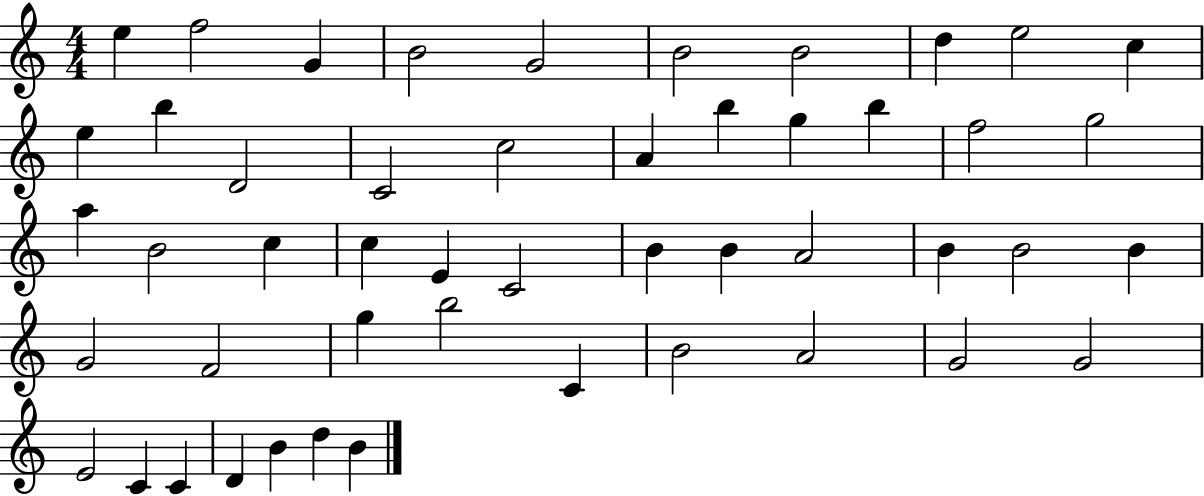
{
  \clef treble
  \numericTimeSignature
  \time 4/4
  \key c \major
  e''4 f''2 g'4 | b'2 g'2 | b'2 b'2 | d''4 e''2 c''4 | \break e''4 b''4 d'2 | c'2 c''2 | a'4 b''4 g''4 b''4 | f''2 g''2 | \break a''4 b'2 c''4 | c''4 e'4 c'2 | b'4 b'4 a'2 | b'4 b'2 b'4 | \break g'2 f'2 | g''4 b''2 c'4 | b'2 a'2 | g'2 g'2 | \break e'2 c'4 c'4 | d'4 b'4 d''4 b'4 | \bar "|."
}